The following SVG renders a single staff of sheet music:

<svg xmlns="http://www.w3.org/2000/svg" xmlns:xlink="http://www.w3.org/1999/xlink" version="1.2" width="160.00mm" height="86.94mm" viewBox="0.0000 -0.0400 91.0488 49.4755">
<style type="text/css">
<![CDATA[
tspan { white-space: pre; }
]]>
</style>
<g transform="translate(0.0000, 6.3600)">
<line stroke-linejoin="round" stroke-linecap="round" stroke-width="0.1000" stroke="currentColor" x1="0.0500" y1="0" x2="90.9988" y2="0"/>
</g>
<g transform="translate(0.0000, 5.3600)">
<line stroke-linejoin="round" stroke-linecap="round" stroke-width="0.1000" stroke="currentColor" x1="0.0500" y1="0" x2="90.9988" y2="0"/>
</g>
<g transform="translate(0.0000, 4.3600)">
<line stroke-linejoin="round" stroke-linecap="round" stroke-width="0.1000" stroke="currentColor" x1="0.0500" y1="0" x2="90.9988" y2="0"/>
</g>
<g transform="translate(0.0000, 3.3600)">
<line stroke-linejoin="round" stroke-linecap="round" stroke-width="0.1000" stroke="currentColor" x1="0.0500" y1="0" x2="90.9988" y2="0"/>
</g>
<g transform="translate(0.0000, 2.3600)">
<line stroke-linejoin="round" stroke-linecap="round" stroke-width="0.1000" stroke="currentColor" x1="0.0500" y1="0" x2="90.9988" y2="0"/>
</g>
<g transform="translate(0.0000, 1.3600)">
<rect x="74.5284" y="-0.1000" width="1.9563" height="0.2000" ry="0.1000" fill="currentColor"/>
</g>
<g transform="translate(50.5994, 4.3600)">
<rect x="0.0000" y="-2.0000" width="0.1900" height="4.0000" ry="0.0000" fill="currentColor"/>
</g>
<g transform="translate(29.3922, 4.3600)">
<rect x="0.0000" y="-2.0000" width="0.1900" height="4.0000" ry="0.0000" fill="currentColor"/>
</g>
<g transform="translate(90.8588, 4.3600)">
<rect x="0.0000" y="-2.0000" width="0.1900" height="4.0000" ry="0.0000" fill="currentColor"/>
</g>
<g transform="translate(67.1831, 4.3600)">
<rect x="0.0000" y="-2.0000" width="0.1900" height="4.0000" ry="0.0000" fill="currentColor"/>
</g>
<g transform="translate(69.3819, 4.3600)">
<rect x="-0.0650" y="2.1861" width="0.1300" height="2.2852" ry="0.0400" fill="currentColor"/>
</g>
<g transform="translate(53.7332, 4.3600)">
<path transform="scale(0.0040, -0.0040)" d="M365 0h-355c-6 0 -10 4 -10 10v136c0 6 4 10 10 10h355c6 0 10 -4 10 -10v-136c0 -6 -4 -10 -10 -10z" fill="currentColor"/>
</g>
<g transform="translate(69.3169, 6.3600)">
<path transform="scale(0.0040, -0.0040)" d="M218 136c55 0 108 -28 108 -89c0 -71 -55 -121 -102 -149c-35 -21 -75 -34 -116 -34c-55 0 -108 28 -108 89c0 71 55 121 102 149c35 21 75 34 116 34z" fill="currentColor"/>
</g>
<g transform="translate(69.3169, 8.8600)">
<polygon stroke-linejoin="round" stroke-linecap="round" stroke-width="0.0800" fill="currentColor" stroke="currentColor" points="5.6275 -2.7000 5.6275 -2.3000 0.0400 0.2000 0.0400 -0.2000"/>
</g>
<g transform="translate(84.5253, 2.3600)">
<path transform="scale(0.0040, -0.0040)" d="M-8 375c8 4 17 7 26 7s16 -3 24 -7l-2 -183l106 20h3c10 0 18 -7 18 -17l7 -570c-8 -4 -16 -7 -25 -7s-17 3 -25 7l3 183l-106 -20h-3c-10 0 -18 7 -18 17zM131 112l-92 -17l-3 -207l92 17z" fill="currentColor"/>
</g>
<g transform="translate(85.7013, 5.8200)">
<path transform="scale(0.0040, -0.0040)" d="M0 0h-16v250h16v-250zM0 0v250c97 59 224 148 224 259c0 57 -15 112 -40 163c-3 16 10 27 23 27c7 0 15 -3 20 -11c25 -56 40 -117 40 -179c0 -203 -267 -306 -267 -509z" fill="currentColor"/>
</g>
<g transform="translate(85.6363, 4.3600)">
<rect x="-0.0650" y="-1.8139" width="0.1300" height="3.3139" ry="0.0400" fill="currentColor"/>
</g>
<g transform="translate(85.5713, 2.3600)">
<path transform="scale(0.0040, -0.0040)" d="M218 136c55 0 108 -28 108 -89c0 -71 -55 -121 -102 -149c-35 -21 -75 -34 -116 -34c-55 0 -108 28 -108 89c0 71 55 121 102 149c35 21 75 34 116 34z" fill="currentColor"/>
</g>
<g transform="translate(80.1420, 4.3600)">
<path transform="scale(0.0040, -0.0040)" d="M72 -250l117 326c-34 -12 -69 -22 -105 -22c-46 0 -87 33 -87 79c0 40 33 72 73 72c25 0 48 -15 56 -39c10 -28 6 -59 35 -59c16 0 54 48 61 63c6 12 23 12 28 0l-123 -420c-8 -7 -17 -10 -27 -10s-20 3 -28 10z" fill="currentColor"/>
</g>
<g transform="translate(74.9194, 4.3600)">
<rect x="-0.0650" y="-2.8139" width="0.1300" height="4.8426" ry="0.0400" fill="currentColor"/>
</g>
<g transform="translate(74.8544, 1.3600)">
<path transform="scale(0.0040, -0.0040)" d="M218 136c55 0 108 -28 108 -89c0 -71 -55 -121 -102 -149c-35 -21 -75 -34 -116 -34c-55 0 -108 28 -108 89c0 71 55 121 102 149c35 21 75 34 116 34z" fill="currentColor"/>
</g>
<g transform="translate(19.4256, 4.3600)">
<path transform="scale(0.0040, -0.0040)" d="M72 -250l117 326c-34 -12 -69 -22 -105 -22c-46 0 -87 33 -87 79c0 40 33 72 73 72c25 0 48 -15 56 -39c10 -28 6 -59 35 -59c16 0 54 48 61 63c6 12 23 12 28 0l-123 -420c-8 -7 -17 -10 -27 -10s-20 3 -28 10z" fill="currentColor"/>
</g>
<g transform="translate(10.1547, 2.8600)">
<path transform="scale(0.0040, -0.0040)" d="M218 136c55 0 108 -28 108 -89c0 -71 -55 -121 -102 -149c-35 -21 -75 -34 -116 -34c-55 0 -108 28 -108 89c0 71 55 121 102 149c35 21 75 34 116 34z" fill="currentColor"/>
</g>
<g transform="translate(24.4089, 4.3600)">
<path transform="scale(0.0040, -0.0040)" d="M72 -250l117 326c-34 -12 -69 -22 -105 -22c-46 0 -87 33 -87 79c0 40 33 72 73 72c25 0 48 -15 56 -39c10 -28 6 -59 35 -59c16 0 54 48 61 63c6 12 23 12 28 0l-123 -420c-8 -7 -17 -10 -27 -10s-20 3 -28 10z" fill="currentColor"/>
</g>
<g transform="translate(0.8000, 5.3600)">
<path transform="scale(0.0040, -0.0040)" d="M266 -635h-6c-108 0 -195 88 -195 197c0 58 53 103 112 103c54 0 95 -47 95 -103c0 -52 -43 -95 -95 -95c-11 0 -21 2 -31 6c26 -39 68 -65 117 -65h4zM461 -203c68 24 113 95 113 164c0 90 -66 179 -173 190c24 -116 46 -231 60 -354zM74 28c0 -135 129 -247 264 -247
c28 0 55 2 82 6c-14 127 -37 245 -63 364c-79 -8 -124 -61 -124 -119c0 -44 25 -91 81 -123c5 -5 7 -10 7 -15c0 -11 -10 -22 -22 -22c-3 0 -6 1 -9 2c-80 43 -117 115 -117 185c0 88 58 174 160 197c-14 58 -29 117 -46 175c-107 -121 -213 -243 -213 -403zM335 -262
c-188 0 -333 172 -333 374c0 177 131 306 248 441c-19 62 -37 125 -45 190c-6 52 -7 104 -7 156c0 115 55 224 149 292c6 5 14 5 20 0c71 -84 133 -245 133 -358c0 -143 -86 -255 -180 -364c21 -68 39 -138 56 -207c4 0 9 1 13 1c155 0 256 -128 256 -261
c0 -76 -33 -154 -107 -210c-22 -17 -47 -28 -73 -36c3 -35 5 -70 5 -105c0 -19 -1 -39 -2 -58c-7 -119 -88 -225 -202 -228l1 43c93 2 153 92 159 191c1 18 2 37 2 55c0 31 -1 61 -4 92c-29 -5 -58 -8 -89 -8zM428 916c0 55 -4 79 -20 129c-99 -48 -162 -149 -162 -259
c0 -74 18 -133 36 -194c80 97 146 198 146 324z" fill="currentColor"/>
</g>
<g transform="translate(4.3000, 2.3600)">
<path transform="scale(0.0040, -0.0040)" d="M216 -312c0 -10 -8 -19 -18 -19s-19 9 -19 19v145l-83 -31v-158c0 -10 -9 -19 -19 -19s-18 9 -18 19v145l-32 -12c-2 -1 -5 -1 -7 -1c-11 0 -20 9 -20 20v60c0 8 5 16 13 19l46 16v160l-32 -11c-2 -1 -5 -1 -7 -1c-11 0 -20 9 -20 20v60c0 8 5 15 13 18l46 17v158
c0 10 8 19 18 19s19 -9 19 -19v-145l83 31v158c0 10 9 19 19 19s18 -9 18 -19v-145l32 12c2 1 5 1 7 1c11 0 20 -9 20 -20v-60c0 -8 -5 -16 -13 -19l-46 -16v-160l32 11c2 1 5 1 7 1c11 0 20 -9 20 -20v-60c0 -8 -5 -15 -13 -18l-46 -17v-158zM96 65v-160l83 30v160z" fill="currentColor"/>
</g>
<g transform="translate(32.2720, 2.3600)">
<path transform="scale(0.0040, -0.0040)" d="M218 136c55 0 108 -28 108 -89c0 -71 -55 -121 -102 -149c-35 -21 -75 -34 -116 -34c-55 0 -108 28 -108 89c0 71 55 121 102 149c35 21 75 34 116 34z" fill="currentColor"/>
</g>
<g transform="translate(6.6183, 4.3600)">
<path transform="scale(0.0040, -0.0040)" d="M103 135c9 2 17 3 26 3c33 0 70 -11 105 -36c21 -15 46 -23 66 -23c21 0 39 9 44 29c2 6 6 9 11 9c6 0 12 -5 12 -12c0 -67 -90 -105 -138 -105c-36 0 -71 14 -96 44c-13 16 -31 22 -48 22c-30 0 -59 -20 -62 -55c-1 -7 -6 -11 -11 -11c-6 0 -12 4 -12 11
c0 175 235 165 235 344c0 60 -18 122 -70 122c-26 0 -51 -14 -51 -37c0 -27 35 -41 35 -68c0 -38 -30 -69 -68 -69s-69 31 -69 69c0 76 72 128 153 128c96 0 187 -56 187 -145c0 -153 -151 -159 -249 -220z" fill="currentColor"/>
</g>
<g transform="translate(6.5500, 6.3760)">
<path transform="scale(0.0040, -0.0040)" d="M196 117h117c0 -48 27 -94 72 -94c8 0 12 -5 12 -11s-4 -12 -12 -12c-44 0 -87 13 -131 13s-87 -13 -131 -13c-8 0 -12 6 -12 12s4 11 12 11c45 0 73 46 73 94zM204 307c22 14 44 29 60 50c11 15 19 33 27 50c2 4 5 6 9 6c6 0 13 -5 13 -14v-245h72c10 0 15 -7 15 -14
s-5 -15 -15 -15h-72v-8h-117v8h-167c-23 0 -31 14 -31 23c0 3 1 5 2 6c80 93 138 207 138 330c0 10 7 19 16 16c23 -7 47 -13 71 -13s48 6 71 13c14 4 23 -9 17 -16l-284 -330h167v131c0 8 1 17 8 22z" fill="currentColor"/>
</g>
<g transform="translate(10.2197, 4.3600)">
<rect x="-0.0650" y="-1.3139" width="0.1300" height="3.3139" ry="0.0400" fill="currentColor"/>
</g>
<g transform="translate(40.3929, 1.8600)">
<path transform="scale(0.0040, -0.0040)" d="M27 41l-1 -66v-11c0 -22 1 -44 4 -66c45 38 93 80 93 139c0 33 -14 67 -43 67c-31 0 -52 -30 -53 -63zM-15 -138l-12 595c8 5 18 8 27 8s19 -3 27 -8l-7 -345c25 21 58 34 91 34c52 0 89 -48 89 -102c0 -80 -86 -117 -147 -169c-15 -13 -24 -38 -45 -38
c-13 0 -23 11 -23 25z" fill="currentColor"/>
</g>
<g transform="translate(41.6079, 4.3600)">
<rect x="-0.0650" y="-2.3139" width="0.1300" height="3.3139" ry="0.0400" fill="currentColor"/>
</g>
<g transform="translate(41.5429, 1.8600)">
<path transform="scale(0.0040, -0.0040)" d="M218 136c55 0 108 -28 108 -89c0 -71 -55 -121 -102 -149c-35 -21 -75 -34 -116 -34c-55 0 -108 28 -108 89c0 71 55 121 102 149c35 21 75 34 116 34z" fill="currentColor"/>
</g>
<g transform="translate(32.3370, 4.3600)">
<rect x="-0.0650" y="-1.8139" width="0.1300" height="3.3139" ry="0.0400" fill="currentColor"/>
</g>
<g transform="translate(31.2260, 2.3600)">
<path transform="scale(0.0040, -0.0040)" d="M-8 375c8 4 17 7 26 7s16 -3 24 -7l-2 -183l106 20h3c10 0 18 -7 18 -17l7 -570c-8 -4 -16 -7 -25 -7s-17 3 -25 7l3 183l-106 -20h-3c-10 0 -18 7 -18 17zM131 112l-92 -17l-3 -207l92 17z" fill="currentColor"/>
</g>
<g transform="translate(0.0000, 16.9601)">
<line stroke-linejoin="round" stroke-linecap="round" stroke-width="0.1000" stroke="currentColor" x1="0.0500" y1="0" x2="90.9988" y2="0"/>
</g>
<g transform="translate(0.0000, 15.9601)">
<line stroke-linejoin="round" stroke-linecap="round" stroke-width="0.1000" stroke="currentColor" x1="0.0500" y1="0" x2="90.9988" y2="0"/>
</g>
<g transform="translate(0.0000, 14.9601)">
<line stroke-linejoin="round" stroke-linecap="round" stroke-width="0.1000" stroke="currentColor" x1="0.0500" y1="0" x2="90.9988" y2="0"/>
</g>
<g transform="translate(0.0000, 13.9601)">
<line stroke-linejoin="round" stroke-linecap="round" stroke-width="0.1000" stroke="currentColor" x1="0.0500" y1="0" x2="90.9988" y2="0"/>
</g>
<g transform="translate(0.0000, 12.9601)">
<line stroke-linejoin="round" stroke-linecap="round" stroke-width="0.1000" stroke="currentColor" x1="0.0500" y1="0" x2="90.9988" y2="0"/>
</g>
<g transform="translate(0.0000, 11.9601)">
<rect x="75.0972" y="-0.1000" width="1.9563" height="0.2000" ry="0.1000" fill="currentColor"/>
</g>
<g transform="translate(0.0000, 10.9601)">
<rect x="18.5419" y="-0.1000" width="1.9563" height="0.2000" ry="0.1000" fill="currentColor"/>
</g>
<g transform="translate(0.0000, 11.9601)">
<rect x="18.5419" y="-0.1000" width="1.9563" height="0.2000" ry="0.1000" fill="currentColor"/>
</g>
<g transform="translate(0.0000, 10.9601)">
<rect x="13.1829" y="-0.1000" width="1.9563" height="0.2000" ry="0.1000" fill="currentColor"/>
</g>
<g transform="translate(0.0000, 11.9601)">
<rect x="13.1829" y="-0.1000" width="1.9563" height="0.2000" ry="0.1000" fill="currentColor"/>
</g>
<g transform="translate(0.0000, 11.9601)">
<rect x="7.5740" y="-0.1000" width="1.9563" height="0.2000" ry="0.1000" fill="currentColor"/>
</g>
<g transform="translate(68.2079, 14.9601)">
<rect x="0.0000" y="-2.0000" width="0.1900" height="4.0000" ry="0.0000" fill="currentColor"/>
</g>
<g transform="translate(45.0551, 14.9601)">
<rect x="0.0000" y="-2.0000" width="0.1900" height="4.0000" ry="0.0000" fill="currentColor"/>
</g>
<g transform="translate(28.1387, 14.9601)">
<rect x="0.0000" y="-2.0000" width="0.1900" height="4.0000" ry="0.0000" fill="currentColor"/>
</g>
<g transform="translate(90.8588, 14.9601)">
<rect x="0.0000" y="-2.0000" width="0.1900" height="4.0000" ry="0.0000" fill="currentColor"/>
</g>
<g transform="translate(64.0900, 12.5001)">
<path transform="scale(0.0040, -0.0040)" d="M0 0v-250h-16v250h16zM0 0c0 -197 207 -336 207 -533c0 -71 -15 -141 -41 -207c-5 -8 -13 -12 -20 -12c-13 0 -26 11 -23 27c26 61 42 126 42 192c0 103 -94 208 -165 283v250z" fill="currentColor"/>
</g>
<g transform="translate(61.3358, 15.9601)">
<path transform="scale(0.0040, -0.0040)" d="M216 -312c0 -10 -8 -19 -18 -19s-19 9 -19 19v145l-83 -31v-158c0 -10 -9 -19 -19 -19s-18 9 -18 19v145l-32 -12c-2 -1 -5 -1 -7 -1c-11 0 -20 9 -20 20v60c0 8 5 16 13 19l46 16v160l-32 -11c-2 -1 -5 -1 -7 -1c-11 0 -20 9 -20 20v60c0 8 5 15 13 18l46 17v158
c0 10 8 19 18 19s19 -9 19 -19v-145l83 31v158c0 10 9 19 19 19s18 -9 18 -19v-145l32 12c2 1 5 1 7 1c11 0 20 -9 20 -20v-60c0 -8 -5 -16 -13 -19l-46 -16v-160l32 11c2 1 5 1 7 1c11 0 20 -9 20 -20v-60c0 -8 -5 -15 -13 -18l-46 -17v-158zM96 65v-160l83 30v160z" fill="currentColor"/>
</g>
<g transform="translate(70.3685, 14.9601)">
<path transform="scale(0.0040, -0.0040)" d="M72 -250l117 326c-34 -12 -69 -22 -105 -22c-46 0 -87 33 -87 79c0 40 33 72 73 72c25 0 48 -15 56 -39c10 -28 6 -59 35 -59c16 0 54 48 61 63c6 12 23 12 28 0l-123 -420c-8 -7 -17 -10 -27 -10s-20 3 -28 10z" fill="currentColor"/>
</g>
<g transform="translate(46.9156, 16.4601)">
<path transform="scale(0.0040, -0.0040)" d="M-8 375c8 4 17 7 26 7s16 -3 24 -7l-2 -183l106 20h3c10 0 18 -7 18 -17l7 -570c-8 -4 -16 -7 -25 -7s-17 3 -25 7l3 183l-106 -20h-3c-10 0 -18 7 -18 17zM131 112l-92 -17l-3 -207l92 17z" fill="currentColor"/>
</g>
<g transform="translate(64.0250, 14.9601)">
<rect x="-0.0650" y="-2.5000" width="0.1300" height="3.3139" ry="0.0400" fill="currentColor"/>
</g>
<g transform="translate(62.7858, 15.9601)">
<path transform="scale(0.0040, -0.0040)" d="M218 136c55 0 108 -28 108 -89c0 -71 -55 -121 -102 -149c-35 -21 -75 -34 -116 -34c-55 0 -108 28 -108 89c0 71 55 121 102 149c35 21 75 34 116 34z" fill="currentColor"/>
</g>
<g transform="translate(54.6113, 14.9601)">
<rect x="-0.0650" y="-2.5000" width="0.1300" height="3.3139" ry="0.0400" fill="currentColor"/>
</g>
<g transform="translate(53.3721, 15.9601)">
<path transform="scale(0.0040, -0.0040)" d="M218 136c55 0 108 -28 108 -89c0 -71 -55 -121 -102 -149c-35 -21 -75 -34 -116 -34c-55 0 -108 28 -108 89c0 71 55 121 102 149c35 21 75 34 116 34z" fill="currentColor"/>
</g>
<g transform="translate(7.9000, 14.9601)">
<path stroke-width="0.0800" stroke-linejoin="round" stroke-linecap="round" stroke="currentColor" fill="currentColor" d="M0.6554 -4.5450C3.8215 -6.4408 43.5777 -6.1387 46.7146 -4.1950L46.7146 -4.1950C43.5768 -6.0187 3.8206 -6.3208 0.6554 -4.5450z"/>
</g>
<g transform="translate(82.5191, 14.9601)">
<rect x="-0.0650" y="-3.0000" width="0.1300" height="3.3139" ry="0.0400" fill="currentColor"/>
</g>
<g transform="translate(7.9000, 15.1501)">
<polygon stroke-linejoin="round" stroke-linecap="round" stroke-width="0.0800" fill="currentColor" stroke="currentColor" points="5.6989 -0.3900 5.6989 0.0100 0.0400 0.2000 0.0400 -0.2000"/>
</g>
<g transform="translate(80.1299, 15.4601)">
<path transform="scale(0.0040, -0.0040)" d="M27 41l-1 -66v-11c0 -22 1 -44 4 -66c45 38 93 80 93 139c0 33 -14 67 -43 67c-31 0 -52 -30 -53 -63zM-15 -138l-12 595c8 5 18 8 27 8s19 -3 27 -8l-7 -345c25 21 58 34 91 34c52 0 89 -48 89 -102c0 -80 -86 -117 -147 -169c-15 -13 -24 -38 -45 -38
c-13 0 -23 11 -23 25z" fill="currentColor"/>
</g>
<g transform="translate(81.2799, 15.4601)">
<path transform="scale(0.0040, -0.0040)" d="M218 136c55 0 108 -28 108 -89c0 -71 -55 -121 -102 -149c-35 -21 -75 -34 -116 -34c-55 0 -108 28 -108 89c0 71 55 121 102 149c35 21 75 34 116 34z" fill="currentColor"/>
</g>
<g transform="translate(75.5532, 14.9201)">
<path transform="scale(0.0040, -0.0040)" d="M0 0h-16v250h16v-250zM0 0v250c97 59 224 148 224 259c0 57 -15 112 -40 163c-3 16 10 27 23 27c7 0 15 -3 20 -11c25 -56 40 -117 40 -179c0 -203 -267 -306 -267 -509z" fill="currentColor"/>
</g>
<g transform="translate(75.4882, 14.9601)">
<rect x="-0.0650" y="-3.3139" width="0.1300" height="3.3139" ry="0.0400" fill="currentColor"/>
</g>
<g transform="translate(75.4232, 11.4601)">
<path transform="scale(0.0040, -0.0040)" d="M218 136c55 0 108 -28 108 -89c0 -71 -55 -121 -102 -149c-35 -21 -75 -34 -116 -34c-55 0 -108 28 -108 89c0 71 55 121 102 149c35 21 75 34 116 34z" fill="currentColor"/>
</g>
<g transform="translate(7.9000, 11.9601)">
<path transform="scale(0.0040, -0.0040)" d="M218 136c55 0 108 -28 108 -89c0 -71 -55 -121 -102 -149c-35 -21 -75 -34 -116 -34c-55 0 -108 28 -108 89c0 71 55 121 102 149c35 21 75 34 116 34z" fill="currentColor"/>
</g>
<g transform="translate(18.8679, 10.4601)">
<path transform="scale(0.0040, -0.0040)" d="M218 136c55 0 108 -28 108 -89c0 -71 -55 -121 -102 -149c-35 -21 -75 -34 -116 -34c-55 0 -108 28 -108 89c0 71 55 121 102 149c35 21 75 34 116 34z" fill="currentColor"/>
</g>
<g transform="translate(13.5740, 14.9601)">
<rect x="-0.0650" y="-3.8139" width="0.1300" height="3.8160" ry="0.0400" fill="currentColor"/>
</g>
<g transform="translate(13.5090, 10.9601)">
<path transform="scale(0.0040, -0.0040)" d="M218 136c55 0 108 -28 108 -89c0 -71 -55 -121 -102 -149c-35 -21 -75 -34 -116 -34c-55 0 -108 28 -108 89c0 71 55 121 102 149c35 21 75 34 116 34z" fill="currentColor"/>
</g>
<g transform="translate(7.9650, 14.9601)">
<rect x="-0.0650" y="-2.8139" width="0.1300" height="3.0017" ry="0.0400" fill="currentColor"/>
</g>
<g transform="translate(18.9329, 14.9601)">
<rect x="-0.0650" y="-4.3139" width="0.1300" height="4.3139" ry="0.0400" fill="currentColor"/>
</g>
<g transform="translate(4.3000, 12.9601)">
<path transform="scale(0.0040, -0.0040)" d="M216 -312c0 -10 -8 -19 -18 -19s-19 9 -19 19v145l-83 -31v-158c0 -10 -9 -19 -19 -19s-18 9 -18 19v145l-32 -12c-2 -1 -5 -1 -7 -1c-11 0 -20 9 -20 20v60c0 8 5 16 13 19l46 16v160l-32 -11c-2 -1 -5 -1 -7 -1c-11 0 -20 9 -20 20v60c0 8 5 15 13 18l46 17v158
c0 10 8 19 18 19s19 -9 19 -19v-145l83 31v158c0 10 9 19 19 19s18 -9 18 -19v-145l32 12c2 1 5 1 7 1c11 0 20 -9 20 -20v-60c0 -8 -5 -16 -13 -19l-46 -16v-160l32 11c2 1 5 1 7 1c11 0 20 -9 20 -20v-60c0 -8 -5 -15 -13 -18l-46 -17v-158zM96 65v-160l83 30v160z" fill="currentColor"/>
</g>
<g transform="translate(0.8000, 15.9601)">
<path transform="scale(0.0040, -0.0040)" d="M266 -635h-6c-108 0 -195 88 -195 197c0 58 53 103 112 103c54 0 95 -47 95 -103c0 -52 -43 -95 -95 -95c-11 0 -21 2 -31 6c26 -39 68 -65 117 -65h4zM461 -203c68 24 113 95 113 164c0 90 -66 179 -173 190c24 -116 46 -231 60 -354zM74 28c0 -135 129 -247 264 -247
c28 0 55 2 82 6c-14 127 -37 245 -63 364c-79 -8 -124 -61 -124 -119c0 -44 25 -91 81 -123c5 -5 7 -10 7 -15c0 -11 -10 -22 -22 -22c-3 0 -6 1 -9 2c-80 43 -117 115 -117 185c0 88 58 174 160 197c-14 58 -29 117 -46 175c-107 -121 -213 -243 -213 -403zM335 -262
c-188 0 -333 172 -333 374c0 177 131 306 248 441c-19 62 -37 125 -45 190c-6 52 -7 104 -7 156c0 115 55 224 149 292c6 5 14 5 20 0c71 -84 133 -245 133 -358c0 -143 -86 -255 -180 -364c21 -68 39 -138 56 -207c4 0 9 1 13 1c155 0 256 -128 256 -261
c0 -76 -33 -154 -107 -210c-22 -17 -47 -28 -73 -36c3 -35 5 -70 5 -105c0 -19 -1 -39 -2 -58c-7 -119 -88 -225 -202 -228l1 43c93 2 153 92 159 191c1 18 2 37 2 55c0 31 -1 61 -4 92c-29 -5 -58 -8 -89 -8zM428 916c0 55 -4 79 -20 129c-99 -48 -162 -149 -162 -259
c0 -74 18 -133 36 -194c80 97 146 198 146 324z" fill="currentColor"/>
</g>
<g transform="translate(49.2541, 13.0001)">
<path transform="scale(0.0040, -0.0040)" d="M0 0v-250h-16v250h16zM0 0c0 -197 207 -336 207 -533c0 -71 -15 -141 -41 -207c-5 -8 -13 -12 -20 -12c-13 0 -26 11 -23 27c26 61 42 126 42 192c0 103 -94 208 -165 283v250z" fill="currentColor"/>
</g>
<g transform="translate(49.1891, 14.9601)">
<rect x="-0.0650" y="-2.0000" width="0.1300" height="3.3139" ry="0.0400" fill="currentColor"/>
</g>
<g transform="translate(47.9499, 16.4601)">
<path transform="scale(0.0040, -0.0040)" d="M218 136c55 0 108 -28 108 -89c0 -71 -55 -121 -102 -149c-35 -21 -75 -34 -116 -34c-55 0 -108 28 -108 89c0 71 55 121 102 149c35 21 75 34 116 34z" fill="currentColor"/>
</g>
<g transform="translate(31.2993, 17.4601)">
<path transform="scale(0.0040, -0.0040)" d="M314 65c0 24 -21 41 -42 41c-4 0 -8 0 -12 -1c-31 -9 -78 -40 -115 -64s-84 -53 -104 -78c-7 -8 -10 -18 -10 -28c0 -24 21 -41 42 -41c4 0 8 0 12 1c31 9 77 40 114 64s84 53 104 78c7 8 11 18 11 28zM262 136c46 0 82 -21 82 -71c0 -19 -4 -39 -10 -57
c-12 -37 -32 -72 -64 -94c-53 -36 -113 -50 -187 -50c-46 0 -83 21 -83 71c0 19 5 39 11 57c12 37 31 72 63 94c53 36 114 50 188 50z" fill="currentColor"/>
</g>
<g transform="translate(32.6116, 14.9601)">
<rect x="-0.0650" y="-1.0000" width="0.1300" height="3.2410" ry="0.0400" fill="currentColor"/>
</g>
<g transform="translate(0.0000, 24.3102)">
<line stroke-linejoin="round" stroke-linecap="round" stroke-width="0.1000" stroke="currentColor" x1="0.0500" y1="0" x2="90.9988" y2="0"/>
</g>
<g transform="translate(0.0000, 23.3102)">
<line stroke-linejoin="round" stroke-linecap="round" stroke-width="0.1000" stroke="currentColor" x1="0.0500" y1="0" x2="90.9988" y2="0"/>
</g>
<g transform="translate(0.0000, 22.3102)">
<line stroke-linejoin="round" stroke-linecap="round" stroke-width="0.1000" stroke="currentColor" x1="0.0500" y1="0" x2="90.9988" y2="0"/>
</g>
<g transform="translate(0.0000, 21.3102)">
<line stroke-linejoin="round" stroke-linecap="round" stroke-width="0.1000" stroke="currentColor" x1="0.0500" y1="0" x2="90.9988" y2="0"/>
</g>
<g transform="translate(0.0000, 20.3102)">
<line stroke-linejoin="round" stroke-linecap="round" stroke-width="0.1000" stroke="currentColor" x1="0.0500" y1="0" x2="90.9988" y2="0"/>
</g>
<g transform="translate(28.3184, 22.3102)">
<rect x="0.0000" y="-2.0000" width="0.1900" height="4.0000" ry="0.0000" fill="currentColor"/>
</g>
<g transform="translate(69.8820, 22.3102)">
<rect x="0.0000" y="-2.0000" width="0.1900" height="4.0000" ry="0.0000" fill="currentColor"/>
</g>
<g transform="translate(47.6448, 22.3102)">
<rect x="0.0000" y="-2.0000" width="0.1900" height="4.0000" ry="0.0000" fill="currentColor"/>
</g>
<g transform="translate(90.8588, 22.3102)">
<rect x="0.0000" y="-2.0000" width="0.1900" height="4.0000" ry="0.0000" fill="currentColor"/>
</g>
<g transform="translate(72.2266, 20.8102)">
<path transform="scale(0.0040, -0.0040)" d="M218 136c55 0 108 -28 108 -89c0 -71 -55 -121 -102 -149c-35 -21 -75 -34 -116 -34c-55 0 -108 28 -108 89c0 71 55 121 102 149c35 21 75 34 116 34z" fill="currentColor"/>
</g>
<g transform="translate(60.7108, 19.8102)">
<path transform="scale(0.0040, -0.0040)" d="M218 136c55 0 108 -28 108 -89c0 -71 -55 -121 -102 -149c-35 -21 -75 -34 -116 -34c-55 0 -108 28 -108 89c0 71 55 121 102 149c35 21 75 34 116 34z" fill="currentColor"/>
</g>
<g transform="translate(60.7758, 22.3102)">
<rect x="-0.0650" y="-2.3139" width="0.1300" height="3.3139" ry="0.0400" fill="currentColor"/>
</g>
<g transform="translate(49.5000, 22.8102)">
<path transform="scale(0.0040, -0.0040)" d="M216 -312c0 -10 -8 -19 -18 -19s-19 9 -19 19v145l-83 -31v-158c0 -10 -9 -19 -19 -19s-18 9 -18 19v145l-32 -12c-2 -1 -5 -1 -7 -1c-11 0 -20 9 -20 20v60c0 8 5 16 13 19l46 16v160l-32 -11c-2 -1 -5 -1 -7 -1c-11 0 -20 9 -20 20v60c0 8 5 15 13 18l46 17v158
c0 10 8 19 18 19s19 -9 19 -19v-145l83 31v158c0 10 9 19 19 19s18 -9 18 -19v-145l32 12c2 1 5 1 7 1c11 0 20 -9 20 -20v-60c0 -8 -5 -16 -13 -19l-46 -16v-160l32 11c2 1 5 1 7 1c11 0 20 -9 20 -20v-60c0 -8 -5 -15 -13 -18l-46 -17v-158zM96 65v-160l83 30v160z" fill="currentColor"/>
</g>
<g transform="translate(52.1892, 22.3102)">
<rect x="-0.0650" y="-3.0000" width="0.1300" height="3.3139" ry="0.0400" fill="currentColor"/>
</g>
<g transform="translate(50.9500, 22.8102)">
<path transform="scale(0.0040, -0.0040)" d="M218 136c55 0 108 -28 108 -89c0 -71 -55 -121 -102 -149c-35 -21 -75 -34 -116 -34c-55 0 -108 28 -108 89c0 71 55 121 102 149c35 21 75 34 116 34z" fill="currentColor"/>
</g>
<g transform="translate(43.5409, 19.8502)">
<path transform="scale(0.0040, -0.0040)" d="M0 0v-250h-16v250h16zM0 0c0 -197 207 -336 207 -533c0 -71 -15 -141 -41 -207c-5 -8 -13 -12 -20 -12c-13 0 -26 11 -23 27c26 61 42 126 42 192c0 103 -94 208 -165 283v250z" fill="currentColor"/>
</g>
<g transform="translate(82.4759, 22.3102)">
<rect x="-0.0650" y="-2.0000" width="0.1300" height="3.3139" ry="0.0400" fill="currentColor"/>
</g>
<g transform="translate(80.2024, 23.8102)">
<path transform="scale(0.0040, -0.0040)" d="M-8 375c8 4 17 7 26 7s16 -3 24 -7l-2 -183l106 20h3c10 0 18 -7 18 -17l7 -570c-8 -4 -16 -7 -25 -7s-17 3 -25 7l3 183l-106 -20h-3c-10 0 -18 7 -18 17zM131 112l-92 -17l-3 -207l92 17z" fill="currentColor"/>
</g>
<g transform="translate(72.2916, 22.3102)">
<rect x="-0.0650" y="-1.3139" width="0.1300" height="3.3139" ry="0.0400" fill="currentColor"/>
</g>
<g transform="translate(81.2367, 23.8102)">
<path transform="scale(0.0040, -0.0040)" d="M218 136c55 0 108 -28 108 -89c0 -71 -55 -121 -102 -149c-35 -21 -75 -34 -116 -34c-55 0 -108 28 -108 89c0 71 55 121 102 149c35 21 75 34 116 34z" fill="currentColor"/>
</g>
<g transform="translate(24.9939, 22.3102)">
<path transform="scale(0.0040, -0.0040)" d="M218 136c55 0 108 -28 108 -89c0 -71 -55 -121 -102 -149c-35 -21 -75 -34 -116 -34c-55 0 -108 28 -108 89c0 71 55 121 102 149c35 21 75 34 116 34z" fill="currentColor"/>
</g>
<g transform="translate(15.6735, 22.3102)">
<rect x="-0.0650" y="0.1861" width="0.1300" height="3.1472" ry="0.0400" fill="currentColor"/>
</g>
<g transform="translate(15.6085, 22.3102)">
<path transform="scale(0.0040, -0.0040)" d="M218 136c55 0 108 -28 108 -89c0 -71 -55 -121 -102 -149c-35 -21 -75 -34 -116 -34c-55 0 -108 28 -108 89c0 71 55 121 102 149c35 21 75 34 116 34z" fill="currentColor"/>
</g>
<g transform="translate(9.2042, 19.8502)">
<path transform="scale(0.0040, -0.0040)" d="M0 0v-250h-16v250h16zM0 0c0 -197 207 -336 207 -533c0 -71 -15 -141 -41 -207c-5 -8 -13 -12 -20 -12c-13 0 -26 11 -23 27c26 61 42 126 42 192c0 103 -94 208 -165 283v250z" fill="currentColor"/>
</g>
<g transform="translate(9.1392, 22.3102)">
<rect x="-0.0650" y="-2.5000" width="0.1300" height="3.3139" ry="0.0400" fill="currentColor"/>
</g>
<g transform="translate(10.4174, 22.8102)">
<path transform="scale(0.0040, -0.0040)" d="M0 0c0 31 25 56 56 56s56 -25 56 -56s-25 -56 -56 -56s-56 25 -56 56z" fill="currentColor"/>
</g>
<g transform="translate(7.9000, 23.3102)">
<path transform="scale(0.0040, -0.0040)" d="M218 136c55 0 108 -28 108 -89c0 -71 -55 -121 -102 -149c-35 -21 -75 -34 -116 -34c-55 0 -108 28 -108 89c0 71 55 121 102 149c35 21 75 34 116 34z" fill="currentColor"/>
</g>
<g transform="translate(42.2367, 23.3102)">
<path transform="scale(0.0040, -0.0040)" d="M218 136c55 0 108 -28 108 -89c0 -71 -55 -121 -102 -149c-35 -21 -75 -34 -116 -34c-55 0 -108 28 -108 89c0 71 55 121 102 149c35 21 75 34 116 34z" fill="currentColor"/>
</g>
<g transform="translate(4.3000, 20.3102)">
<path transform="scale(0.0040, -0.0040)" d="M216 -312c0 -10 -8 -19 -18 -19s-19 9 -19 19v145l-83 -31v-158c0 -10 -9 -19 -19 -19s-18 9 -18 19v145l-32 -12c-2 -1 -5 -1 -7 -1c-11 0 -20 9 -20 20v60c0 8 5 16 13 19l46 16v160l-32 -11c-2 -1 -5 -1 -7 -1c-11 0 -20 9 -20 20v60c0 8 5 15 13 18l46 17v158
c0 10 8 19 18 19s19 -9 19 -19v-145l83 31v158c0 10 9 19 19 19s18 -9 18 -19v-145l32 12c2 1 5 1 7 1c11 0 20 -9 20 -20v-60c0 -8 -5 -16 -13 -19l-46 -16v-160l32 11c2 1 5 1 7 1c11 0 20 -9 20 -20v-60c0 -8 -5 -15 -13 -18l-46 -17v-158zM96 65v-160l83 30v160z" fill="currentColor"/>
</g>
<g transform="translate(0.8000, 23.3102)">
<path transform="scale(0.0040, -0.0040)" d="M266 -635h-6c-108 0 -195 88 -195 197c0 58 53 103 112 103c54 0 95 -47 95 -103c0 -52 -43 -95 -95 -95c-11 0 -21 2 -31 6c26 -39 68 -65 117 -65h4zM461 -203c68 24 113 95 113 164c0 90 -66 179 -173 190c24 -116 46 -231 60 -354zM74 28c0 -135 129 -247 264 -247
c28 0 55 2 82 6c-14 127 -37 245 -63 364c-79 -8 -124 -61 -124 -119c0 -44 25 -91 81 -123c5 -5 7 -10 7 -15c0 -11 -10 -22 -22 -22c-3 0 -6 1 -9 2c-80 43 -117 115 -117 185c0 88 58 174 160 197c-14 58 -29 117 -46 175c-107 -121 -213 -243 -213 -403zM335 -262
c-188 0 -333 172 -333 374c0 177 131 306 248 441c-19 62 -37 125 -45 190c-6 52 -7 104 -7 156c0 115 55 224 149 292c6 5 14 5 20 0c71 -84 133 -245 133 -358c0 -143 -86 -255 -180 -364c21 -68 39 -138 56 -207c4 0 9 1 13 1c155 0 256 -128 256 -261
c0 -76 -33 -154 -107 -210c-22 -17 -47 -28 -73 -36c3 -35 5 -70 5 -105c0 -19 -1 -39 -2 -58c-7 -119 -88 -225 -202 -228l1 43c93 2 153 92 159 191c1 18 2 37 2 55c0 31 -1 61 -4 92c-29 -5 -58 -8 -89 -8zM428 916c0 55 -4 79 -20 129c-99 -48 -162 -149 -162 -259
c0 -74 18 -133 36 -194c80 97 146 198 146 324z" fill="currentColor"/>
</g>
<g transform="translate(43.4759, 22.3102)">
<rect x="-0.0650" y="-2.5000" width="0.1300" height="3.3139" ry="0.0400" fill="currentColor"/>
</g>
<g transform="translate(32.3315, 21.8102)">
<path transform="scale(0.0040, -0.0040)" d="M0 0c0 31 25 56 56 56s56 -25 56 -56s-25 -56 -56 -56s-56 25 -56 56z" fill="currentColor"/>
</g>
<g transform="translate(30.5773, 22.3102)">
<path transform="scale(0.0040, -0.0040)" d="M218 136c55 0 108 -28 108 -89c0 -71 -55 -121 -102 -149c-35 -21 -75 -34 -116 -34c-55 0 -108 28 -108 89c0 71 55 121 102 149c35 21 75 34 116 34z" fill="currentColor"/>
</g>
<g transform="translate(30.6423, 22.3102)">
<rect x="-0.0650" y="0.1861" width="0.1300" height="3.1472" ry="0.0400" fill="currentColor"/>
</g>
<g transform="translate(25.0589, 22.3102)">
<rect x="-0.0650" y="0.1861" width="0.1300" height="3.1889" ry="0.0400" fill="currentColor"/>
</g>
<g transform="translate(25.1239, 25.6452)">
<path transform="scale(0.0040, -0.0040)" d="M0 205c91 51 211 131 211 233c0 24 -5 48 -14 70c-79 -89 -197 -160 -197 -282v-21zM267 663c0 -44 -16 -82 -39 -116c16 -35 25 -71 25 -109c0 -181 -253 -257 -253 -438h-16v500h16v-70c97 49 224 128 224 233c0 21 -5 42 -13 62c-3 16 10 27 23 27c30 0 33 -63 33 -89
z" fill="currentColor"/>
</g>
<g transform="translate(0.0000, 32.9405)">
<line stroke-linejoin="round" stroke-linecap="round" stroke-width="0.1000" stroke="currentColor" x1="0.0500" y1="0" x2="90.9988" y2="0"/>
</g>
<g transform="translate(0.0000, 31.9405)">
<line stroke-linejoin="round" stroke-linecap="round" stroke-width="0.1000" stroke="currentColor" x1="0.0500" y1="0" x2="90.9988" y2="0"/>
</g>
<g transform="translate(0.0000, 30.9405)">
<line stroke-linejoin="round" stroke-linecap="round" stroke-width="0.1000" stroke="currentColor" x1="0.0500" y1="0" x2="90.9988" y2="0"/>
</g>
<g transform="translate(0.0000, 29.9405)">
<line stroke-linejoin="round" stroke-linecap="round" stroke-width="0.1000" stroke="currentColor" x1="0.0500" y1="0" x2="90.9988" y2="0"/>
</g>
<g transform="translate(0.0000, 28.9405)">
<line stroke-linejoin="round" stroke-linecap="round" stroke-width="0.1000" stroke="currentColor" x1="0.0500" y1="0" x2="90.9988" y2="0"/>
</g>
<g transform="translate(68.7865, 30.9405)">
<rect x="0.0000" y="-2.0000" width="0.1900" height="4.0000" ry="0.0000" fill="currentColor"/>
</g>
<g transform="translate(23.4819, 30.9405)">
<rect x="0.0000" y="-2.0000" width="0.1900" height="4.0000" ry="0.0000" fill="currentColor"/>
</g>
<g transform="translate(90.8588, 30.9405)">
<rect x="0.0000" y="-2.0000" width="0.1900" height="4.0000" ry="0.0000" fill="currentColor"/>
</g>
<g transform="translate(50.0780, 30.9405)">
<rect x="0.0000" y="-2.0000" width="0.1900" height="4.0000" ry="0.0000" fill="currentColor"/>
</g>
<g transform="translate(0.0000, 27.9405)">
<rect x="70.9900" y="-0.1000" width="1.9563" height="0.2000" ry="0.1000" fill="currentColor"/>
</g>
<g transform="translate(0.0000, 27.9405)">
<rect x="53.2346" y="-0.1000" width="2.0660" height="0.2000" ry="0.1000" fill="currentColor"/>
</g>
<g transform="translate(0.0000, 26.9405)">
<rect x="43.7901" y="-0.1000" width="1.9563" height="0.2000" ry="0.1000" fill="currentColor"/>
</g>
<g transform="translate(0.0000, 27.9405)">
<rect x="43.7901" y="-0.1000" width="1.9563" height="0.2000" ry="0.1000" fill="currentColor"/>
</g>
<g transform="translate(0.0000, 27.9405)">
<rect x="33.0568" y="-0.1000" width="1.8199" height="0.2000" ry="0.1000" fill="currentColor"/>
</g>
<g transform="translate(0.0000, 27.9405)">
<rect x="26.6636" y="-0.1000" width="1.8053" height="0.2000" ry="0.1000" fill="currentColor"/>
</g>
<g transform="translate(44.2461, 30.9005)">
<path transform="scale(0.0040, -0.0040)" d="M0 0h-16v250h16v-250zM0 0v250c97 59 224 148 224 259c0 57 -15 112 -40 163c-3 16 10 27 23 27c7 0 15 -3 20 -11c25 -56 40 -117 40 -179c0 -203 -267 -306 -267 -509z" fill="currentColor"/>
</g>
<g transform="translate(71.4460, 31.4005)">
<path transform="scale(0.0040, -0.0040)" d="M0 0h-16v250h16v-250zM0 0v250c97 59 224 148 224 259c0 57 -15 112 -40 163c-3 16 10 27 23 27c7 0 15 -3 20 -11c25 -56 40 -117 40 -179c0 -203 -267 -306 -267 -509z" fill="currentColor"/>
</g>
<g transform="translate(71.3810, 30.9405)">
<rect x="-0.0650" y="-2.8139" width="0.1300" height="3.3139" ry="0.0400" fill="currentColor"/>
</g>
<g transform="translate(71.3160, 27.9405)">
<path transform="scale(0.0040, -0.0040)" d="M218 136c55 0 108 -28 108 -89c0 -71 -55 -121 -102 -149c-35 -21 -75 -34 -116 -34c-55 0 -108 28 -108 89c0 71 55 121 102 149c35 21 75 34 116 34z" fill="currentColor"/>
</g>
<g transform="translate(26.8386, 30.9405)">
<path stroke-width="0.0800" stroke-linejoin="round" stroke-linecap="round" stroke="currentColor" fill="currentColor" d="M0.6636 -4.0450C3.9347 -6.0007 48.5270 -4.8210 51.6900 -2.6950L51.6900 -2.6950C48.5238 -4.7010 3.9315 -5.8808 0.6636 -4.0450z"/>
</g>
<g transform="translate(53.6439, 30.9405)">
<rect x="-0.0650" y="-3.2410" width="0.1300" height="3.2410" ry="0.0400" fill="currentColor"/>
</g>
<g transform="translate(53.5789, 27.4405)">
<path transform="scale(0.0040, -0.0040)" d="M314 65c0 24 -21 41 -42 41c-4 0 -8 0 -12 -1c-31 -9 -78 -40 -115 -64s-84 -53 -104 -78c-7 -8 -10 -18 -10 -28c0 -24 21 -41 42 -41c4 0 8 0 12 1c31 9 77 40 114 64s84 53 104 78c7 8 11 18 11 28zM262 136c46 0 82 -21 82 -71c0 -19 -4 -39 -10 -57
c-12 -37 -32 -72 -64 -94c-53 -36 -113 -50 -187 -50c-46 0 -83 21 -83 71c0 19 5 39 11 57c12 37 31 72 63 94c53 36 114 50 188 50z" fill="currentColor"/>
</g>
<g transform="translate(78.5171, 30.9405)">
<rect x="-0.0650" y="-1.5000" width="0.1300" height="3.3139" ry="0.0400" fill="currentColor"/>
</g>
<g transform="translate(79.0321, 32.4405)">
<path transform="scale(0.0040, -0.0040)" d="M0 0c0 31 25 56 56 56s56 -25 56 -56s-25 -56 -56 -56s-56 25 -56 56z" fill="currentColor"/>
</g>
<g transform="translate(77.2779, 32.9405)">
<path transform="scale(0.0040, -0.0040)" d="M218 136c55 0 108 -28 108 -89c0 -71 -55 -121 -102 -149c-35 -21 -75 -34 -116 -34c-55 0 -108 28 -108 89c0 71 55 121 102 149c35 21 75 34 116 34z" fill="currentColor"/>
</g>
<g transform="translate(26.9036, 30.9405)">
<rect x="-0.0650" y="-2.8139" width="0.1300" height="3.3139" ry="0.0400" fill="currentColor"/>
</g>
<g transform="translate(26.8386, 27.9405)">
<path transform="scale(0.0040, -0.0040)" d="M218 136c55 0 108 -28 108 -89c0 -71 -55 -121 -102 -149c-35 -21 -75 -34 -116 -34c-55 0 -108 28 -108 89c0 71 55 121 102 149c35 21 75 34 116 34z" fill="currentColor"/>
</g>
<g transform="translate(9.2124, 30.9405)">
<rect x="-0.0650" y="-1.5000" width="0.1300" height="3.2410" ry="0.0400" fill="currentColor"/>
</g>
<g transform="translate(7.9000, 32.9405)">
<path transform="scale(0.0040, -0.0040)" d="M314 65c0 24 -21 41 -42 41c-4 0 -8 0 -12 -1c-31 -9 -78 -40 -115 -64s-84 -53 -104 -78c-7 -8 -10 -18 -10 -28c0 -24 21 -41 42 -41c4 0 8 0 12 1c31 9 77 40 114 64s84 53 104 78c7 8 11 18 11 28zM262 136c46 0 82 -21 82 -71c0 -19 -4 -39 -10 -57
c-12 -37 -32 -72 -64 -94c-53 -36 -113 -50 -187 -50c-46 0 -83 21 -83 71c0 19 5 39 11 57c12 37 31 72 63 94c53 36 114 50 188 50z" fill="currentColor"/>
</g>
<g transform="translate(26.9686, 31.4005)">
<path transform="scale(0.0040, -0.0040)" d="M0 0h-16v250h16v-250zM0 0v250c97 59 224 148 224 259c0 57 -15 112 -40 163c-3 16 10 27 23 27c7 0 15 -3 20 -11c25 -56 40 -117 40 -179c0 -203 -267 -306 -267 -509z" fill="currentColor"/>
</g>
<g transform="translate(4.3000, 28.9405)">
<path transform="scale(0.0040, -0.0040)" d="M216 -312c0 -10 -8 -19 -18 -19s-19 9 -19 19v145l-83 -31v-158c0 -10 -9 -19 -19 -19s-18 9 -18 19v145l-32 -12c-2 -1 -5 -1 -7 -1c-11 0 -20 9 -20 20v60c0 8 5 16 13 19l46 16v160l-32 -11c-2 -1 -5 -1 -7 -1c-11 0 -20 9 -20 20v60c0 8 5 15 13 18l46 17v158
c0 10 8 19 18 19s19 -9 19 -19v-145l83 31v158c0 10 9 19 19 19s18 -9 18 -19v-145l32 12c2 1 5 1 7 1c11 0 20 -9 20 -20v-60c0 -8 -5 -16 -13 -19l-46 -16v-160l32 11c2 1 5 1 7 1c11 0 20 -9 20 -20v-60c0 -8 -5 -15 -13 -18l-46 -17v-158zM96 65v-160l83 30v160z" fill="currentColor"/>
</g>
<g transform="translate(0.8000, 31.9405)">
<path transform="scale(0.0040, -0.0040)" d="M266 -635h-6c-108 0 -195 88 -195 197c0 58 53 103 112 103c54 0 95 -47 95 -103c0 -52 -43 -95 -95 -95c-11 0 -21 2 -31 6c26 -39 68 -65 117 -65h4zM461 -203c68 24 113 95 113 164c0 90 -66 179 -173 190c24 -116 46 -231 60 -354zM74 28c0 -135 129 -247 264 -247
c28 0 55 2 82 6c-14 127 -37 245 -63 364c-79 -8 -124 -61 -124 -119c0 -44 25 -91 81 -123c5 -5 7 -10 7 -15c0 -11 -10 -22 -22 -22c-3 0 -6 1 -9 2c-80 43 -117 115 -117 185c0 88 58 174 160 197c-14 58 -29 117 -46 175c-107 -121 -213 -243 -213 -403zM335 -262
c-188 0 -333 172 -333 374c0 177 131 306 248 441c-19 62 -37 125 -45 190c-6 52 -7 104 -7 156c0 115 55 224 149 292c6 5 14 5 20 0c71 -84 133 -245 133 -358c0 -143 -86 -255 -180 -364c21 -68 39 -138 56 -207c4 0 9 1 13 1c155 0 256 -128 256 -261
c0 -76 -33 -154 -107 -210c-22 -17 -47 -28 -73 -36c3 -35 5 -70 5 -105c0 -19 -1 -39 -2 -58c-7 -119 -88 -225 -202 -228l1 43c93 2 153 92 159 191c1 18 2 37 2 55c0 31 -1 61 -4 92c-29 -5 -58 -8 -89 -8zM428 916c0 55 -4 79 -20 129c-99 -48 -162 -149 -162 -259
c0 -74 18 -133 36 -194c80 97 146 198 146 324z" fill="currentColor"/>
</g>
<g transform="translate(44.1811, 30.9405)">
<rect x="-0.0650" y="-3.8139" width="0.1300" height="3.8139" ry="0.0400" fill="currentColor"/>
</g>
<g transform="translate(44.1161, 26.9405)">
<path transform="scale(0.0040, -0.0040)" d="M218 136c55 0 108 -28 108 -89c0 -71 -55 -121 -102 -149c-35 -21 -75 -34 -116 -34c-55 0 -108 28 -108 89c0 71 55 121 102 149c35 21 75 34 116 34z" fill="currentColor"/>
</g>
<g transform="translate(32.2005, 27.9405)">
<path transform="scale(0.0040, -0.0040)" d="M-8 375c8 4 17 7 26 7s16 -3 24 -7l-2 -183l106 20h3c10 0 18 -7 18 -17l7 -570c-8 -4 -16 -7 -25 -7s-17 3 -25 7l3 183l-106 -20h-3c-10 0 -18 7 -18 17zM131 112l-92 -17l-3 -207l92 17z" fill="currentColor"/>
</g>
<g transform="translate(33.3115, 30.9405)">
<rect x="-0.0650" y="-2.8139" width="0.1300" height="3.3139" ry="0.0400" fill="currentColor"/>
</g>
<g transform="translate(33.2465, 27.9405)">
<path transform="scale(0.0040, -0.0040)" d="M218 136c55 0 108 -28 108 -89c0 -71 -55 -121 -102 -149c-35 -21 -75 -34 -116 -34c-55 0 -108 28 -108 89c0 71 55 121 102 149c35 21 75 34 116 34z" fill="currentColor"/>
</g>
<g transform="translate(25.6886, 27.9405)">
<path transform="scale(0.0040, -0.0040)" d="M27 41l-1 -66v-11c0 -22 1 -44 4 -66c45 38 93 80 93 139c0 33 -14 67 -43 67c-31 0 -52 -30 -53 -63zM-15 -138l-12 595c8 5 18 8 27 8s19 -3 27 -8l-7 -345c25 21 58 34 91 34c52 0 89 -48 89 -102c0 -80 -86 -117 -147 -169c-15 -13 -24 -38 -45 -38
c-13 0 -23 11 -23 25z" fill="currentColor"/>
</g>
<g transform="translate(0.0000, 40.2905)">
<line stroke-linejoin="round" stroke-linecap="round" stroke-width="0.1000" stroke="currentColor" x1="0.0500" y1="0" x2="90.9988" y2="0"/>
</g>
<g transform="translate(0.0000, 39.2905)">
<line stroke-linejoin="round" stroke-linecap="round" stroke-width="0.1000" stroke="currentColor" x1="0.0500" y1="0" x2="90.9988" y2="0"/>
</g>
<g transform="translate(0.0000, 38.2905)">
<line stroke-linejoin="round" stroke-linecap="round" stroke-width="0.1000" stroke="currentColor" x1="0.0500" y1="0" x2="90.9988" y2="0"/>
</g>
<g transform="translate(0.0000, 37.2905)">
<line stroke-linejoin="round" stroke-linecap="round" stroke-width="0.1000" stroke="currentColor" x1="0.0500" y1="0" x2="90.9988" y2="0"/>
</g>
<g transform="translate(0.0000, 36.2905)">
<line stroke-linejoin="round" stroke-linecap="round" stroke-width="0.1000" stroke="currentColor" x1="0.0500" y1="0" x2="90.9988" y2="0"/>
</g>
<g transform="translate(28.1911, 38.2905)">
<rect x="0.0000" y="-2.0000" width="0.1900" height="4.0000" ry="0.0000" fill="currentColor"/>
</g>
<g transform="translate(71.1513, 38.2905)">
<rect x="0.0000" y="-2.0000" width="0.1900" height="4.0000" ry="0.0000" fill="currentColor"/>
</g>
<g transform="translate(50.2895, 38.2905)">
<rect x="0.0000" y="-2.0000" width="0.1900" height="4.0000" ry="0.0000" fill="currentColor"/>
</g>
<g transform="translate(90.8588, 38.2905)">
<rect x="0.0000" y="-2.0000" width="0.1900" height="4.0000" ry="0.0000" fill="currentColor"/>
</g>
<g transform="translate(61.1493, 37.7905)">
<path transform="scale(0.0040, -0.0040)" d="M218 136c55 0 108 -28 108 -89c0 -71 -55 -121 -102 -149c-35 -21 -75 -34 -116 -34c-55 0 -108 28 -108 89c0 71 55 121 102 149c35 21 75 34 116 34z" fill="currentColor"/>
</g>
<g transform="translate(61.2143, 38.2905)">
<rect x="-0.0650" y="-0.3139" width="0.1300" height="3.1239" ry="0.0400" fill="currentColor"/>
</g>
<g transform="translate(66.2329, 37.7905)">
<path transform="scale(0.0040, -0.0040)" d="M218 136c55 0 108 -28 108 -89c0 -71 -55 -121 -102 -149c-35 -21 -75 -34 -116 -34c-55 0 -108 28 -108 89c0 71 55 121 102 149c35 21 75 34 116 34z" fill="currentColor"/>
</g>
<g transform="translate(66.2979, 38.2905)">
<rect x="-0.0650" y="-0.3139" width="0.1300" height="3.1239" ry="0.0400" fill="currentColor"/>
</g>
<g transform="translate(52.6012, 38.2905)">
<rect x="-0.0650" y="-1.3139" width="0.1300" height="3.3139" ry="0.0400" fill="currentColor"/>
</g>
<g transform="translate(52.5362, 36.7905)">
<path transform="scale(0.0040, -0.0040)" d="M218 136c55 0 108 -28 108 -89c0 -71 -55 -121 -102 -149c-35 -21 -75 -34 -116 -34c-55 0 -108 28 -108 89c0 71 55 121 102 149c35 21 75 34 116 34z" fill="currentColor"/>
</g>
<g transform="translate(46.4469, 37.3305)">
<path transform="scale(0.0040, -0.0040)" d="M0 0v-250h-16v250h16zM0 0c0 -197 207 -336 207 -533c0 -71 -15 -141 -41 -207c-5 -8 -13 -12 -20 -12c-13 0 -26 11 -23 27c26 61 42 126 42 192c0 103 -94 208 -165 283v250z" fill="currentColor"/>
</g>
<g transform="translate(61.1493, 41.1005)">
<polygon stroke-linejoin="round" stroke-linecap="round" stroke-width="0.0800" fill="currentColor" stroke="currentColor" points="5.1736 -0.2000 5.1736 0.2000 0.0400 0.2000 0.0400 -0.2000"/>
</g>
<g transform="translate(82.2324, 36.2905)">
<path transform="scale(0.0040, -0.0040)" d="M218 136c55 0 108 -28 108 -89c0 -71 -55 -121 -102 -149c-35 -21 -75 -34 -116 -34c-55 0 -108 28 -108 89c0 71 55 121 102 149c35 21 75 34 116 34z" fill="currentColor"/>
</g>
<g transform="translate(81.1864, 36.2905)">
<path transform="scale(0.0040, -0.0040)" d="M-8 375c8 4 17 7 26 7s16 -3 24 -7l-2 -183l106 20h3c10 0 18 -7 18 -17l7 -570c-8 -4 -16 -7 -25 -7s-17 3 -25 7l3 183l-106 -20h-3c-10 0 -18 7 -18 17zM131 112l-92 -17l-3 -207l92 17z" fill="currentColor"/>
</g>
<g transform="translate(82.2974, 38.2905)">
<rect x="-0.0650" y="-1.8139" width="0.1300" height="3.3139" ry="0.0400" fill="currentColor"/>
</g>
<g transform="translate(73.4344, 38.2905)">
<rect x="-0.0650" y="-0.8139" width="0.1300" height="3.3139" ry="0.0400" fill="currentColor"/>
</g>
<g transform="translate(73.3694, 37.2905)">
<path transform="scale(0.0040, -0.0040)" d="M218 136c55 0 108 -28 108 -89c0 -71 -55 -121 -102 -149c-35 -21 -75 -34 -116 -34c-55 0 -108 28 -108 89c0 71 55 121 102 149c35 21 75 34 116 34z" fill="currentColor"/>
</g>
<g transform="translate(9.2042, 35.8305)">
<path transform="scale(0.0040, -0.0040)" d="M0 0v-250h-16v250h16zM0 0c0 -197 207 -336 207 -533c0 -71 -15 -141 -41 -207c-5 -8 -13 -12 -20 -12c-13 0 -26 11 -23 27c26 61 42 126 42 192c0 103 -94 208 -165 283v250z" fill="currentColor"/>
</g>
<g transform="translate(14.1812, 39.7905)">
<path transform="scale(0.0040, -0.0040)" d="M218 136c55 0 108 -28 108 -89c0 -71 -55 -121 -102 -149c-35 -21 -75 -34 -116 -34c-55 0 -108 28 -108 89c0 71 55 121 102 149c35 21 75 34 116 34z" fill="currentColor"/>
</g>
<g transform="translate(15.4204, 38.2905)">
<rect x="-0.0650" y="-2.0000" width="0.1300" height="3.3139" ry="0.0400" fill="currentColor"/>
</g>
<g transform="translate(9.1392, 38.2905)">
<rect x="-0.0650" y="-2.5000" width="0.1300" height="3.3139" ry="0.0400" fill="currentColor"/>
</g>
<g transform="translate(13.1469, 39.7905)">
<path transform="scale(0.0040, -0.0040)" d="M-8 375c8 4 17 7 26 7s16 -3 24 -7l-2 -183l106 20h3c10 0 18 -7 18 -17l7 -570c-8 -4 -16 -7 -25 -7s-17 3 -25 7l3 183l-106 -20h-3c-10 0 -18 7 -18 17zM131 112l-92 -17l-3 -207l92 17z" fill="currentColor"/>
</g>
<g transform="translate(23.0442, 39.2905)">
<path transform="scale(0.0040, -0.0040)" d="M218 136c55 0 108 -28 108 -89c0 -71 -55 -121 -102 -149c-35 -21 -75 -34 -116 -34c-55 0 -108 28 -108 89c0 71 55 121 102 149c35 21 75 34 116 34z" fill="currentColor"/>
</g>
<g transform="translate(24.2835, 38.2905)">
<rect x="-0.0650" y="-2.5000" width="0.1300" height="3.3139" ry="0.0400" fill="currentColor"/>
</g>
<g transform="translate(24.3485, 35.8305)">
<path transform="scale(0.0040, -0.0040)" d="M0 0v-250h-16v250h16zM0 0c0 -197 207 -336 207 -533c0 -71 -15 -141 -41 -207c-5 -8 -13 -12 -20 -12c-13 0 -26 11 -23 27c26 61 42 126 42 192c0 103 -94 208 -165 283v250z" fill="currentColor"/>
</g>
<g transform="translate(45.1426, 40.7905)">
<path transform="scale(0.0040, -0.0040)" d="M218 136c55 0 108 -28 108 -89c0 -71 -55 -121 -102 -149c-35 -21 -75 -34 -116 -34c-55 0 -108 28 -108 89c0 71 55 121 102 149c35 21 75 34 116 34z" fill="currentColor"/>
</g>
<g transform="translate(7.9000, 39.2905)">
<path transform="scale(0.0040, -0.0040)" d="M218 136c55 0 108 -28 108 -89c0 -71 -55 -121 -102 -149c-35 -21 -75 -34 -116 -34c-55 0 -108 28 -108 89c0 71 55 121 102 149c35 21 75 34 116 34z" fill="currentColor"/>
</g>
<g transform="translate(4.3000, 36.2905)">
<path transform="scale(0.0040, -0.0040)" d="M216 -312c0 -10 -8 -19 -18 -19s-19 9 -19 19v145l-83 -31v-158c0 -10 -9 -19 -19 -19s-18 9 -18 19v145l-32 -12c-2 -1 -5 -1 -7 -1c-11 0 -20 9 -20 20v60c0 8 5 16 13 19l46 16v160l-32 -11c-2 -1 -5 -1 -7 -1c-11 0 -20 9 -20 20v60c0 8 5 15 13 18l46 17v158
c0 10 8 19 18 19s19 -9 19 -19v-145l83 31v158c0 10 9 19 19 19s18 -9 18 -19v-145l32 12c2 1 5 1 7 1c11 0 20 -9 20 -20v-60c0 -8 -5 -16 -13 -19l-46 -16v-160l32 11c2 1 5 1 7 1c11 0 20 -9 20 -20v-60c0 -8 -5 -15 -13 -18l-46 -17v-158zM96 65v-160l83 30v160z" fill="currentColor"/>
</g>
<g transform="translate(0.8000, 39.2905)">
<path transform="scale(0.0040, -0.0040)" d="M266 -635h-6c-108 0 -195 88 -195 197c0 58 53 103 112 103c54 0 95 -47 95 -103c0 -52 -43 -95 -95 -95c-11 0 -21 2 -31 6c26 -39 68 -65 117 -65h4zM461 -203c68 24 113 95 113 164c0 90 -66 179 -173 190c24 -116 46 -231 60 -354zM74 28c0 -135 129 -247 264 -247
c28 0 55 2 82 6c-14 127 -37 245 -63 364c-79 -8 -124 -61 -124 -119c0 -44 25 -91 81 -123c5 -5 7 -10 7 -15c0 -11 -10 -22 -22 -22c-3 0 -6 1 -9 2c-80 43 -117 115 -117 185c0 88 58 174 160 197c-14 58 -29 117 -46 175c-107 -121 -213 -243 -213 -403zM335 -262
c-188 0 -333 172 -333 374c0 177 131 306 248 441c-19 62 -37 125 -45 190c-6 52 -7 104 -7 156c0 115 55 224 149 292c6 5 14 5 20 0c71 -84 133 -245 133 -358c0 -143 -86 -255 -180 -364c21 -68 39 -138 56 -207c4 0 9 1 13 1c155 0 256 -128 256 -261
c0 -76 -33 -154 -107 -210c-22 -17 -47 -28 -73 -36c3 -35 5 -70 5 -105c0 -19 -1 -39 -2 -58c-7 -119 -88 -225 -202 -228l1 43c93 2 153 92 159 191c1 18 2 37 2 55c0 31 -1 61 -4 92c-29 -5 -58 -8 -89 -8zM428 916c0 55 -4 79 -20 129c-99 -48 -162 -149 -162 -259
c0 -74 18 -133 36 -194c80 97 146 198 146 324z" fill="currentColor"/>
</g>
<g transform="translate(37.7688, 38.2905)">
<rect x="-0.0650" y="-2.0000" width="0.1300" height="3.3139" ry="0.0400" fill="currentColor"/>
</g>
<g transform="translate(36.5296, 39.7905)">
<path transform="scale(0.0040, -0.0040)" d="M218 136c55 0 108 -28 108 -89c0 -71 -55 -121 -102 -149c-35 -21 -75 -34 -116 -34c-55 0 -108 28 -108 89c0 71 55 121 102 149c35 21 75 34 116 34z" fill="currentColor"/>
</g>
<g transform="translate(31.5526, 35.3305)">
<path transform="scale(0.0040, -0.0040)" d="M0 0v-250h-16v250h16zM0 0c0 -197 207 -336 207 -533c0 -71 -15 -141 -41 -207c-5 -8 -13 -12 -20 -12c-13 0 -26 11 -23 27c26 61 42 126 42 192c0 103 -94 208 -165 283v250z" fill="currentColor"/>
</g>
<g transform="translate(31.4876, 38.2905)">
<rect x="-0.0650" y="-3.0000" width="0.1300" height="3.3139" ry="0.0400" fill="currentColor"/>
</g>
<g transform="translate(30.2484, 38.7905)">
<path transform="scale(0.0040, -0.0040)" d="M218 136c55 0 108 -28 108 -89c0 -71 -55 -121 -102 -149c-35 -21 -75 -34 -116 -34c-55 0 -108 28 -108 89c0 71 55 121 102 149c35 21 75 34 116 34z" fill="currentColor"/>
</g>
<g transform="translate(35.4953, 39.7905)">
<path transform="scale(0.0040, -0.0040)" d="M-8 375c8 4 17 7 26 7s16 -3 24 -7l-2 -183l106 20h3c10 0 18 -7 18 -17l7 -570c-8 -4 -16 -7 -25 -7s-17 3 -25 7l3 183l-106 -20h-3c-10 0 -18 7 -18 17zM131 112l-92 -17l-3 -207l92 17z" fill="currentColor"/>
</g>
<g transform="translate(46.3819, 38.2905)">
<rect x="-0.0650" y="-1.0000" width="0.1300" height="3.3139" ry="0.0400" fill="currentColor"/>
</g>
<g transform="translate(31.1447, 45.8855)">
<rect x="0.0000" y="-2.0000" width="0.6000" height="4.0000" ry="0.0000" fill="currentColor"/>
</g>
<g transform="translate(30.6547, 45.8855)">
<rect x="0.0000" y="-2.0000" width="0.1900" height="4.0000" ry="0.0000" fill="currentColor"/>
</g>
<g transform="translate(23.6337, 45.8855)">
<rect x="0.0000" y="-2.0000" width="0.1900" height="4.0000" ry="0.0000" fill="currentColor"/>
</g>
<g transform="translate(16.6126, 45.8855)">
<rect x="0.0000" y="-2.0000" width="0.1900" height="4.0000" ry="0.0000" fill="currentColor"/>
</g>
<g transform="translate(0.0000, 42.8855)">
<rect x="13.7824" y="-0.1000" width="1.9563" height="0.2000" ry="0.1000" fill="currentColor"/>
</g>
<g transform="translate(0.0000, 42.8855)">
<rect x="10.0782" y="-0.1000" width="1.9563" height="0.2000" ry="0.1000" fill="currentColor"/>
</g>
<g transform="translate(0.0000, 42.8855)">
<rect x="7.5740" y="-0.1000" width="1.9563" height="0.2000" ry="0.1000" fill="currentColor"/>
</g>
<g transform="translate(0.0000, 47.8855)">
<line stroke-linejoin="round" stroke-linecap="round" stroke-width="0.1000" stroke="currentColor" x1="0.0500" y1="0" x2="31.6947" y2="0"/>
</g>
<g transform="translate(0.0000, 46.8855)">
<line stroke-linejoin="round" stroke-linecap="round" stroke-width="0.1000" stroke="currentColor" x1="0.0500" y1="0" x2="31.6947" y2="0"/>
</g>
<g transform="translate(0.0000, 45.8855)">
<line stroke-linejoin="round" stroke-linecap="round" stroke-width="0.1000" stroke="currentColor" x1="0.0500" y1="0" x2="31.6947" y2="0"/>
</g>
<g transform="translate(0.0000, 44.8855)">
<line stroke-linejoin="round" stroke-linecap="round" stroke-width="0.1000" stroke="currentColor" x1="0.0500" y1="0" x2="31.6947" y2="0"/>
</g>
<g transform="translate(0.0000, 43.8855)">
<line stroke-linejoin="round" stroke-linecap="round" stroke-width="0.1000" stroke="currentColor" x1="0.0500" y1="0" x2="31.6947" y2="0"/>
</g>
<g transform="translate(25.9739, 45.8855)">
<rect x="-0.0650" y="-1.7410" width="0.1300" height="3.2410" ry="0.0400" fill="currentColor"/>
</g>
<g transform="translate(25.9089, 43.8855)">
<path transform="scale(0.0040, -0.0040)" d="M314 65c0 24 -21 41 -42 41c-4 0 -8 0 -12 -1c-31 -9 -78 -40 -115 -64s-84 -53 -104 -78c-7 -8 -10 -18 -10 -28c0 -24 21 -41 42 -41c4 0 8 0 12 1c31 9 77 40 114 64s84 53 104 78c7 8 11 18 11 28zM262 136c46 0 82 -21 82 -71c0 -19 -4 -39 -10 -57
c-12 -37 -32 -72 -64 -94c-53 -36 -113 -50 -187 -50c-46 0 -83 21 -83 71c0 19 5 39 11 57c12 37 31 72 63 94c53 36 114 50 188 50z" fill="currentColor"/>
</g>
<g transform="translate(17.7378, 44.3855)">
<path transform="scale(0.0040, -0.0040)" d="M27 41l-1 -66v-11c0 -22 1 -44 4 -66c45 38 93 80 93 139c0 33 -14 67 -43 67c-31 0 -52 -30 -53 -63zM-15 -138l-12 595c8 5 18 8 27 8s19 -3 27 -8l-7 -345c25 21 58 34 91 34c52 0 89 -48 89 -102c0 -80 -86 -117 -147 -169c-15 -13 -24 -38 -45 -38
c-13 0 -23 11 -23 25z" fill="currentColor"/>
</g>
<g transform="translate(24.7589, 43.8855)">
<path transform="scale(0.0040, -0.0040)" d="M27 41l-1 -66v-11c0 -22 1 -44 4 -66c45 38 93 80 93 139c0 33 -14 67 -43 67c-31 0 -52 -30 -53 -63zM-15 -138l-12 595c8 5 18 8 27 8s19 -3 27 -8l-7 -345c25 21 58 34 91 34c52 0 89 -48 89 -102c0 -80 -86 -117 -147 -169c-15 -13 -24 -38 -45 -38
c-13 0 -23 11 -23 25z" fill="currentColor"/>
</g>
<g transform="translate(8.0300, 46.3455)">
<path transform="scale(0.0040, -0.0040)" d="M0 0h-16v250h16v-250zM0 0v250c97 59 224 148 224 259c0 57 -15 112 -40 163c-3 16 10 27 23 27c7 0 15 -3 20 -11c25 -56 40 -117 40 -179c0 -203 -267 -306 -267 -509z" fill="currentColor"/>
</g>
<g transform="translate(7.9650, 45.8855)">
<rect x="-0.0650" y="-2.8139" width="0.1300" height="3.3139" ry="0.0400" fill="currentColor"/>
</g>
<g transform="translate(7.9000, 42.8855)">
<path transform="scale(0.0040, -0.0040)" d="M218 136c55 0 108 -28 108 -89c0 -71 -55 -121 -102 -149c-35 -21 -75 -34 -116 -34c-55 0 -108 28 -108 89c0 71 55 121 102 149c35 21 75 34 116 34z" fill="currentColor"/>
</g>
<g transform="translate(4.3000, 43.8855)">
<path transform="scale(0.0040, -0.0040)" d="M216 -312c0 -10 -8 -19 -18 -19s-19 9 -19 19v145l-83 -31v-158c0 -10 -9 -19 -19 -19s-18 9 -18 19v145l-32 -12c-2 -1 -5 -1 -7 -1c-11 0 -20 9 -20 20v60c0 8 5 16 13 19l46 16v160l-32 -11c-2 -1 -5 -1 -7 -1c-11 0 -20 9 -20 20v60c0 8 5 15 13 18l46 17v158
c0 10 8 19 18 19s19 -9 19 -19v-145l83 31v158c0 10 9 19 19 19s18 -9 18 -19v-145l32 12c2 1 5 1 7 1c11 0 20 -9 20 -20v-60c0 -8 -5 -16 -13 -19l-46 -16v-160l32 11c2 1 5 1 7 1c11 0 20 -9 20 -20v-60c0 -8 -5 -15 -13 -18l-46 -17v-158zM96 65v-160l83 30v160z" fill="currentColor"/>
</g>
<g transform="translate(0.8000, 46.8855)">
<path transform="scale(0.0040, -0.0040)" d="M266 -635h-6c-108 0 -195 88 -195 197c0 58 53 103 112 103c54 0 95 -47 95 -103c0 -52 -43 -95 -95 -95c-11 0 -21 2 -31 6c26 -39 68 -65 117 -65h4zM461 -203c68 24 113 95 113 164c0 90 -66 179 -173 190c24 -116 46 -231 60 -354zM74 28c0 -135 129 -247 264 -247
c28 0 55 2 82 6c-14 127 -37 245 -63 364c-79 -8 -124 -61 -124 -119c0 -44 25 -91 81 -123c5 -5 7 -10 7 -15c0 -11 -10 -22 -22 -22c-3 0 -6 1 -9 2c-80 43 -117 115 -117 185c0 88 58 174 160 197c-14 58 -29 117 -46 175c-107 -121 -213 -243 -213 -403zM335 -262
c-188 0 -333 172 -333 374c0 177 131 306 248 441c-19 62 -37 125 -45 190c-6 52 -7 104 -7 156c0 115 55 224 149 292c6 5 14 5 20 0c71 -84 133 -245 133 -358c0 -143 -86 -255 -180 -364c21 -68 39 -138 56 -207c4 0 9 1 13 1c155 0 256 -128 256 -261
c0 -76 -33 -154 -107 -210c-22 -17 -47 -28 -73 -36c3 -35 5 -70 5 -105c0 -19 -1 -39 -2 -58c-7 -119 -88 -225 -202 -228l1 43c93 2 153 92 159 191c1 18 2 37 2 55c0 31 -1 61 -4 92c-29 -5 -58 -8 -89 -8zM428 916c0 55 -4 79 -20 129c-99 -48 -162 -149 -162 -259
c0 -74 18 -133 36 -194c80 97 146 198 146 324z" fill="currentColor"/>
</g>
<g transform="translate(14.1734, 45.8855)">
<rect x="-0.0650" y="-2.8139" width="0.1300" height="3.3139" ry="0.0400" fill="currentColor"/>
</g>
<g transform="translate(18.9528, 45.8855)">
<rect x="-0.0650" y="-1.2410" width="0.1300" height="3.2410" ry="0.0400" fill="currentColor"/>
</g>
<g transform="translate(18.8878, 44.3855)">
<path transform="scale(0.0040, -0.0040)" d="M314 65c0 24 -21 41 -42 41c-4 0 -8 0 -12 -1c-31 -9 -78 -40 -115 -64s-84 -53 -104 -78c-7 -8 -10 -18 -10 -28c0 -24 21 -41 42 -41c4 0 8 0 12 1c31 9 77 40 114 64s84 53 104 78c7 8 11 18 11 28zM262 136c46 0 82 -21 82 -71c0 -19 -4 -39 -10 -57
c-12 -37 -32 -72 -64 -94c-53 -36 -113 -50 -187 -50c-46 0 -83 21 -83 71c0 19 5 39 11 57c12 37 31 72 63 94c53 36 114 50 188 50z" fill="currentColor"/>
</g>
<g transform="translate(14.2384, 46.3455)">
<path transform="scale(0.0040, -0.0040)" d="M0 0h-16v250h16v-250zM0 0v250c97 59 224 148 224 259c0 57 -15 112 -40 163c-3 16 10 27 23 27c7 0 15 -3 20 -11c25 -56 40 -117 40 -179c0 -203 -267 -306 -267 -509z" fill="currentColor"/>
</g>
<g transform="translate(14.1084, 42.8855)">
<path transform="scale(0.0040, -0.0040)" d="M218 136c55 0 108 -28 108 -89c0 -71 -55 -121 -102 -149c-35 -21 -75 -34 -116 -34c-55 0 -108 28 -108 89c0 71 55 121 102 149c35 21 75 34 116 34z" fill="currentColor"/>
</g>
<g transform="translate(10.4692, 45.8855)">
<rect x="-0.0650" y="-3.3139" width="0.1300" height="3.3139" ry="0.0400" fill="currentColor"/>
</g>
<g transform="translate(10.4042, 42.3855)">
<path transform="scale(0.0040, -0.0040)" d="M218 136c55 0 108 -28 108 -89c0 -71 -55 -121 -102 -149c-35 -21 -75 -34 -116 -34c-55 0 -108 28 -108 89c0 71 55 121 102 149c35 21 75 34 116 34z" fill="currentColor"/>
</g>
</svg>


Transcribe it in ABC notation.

X:1
T:
M:2/4
L:1/8
K:G
e2 z z | =f2 _g2 | z4 | E a z =f |
(a c' d'2 | D4 | =F G2) ^G | z b _A2 |
G3/2 B2 B/2 | B3 G | ^A2 g2 | e2 =F2 |
E4 | (_a =a2 c' | b4 | a E3) |
G =F2 G | A =F2 D | e2 c c | d2 =f2 |
a b2 a | _e4 | _f4 |]